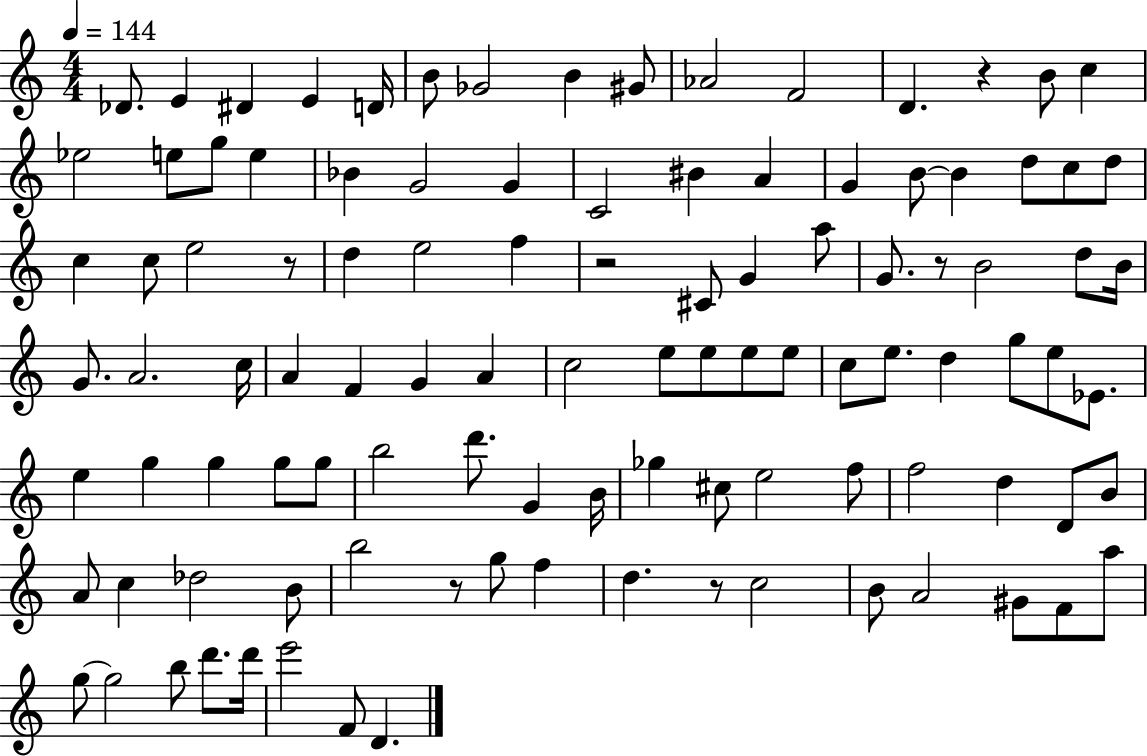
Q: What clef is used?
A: treble